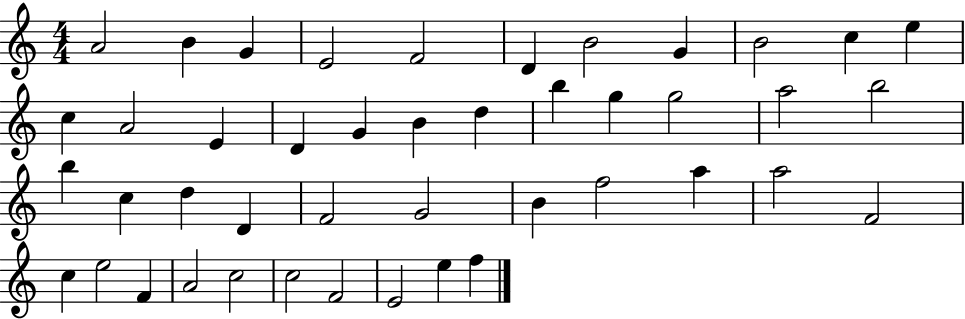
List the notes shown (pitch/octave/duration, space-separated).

A4/h B4/q G4/q E4/h F4/h D4/q B4/h G4/q B4/h C5/q E5/q C5/q A4/h E4/q D4/q G4/q B4/q D5/q B5/q G5/q G5/h A5/h B5/h B5/q C5/q D5/q D4/q F4/h G4/h B4/q F5/h A5/q A5/h F4/h C5/q E5/h F4/q A4/h C5/h C5/h F4/h E4/h E5/q F5/q